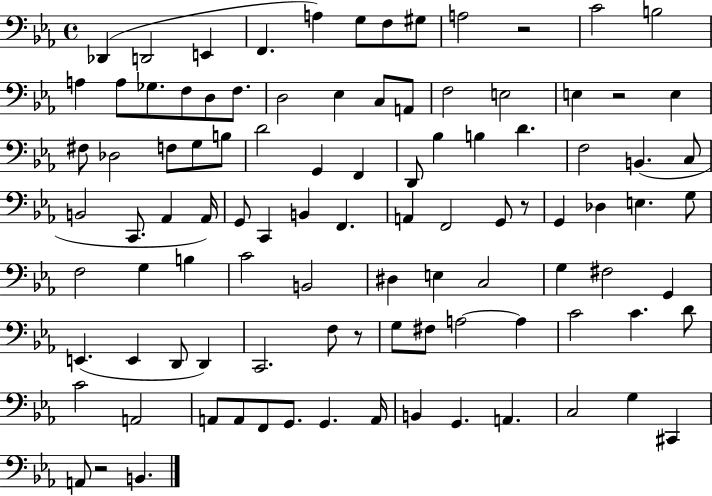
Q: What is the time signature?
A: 4/4